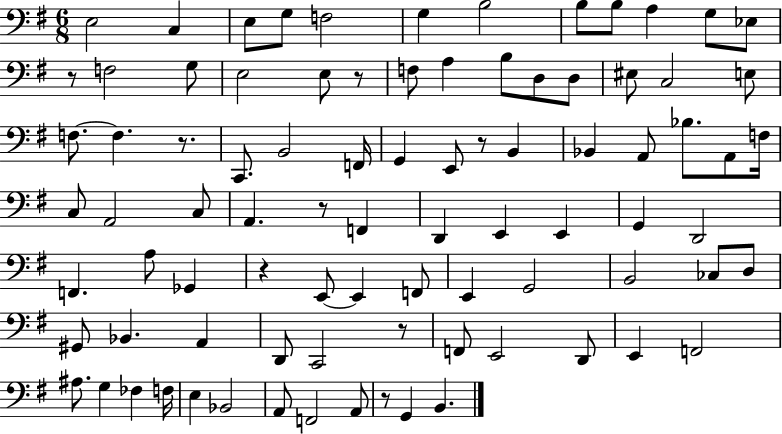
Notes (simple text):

E3/h C3/q E3/e G3/e F3/h G3/q B3/h B3/e B3/e A3/q G3/e Eb3/e R/e F3/h G3/e E3/h E3/e R/e F3/e A3/q B3/e D3/e D3/e E#3/e C3/h E3/e F3/e. F3/q. R/e. C2/e. B2/h F2/s G2/q E2/e R/e B2/q Bb2/q A2/e Bb3/e. A2/e F3/s C3/e A2/h C3/e A2/q. R/e F2/q D2/q E2/q E2/q G2/q D2/h F2/q. A3/e Gb2/q R/q E2/e E2/q F2/e E2/q G2/h B2/h Cb3/e D3/e G#2/e Bb2/q. A2/q D2/e C2/h R/e F2/e E2/h D2/e E2/q F2/h A#3/e. G3/q Fb3/q F3/s E3/q Bb2/h A2/e F2/h A2/e R/e G2/q B2/q.